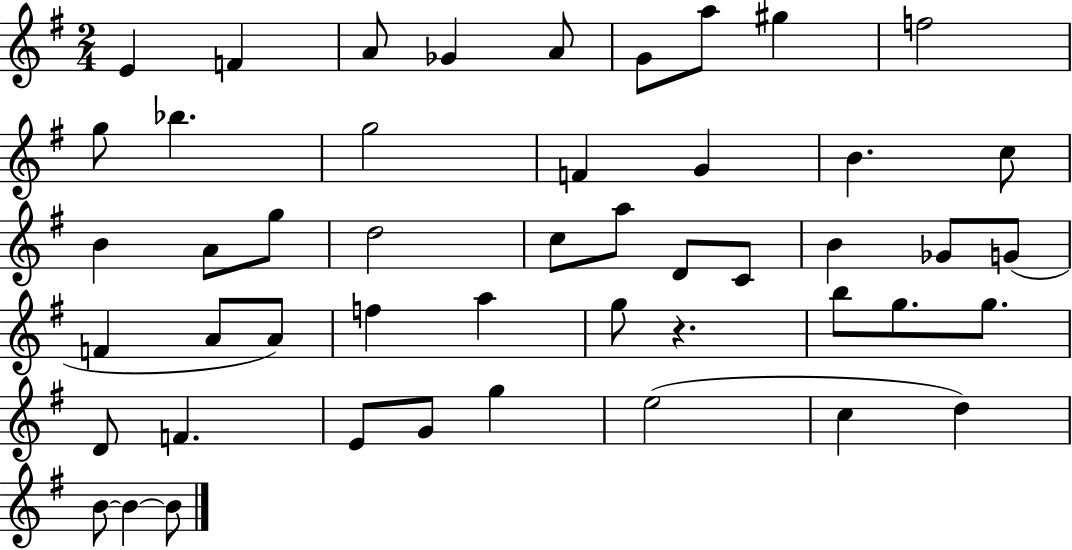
E4/q F4/q A4/e Gb4/q A4/e G4/e A5/e G#5/q F5/h G5/e Bb5/q. G5/h F4/q G4/q B4/q. C5/e B4/q A4/e G5/e D5/h C5/e A5/e D4/e C4/e B4/q Gb4/e G4/e F4/q A4/e A4/e F5/q A5/q G5/e R/q. B5/e G5/e. G5/e. D4/e F4/q. E4/e G4/e G5/q E5/h C5/q D5/q B4/e B4/q B4/e